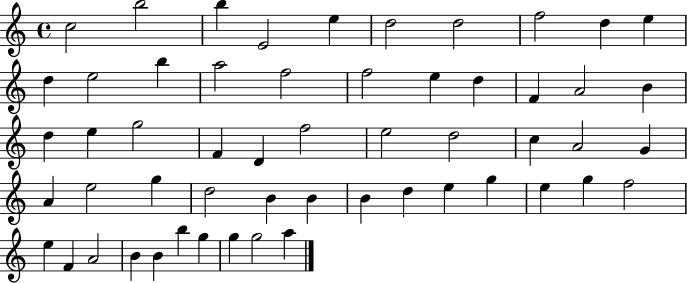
{
  \clef treble
  \time 4/4
  \defaultTimeSignature
  \key c \major
  c''2 b''2 | b''4 e'2 e''4 | d''2 d''2 | f''2 d''4 e''4 | \break d''4 e''2 b''4 | a''2 f''2 | f''2 e''4 d''4 | f'4 a'2 b'4 | \break d''4 e''4 g''2 | f'4 d'4 f''2 | e''2 d''2 | c''4 a'2 g'4 | \break a'4 e''2 g''4 | d''2 b'4 b'4 | b'4 d''4 e''4 g''4 | e''4 g''4 f''2 | \break e''4 f'4 a'2 | b'4 b'4 b''4 g''4 | g''4 g''2 a''4 | \bar "|."
}